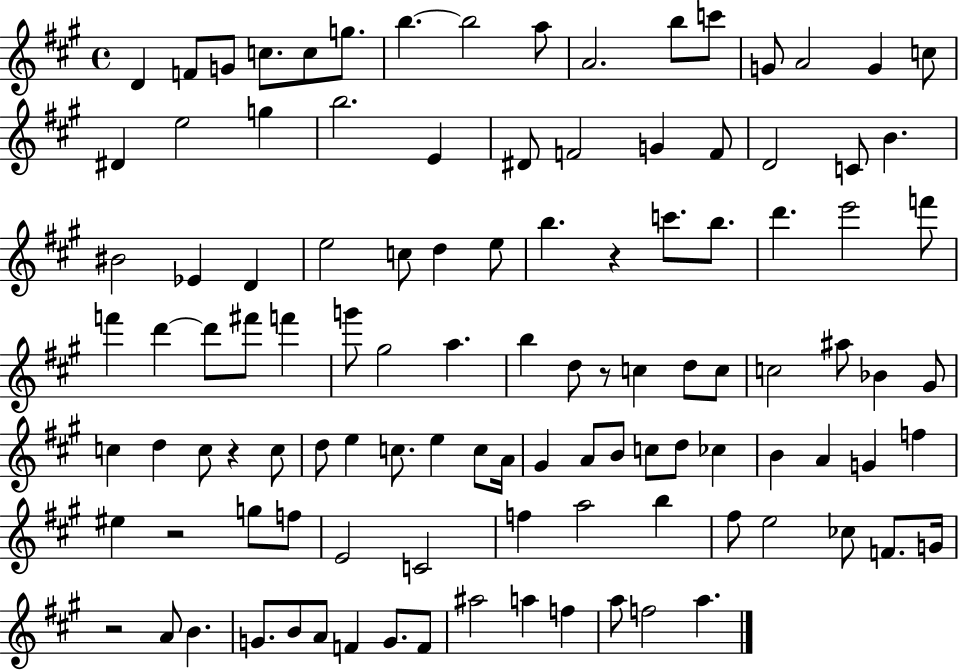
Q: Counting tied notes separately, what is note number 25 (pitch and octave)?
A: F4